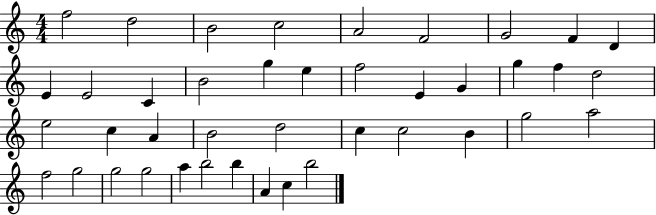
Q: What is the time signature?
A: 4/4